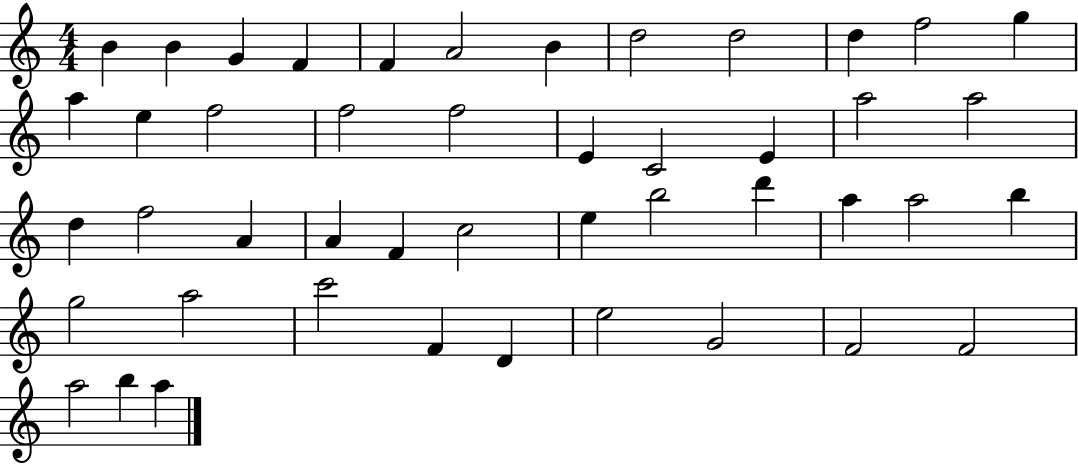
B4/q B4/q G4/q F4/q F4/q A4/h B4/q D5/h D5/h D5/q F5/h G5/q A5/q E5/q F5/h F5/h F5/h E4/q C4/h E4/q A5/h A5/h D5/q F5/h A4/q A4/q F4/q C5/h E5/q B5/h D6/q A5/q A5/h B5/q G5/h A5/h C6/h F4/q D4/q E5/h G4/h F4/h F4/h A5/h B5/q A5/q